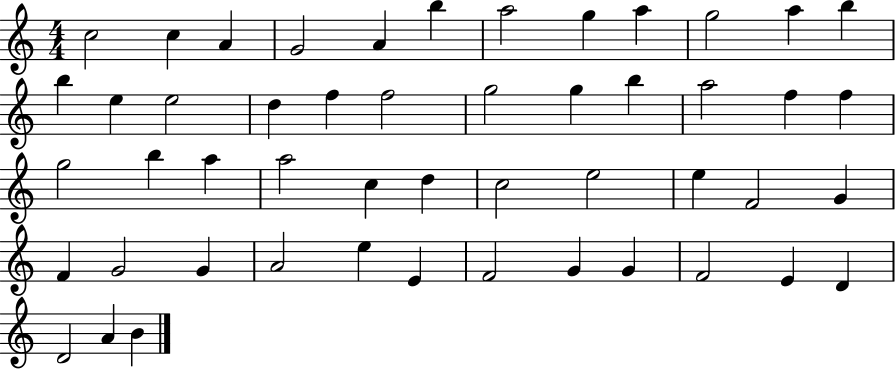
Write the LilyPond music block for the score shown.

{
  \clef treble
  \numericTimeSignature
  \time 4/4
  \key c \major
  c''2 c''4 a'4 | g'2 a'4 b''4 | a''2 g''4 a''4 | g''2 a''4 b''4 | \break b''4 e''4 e''2 | d''4 f''4 f''2 | g''2 g''4 b''4 | a''2 f''4 f''4 | \break g''2 b''4 a''4 | a''2 c''4 d''4 | c''2 e''2 | e''4 f'2 g'4 | \break f'4 g'2 g'4 | a'2 e''4 e'4 | f'2 g'4 g'4 | f'2 e'4 d'4 | \break d'2 a'4 b'4 | \bar "|."
}